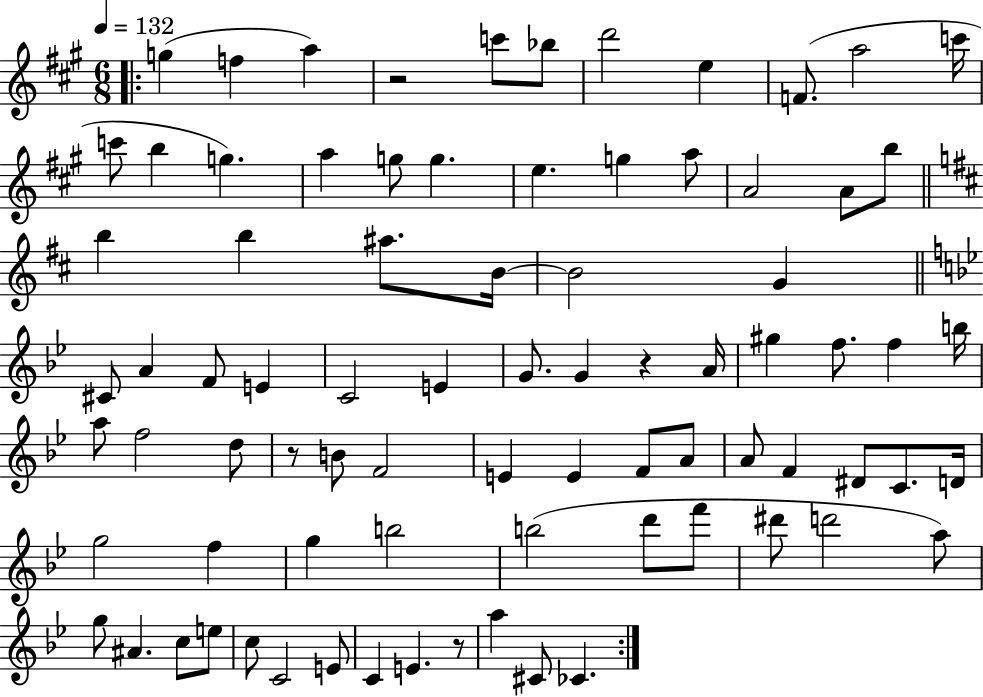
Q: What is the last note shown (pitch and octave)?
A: Cb4